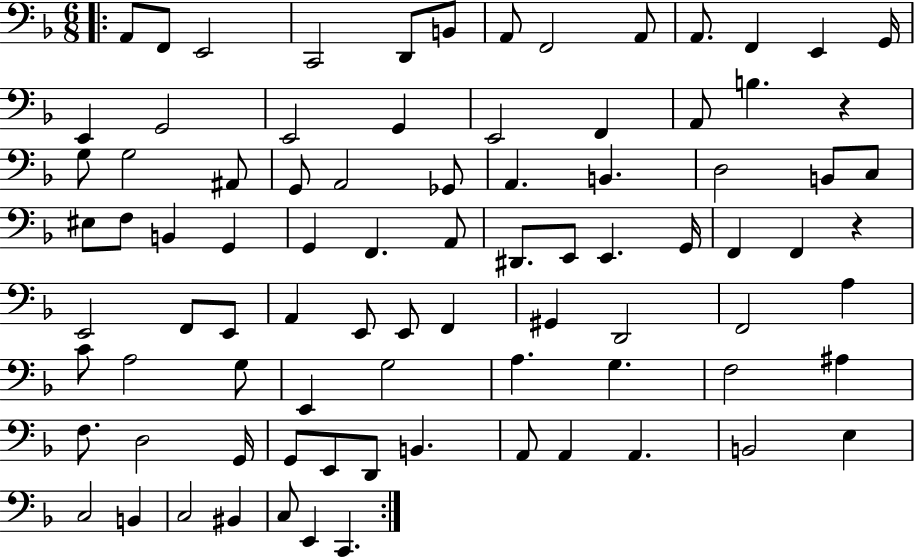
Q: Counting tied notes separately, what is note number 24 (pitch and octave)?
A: A#2